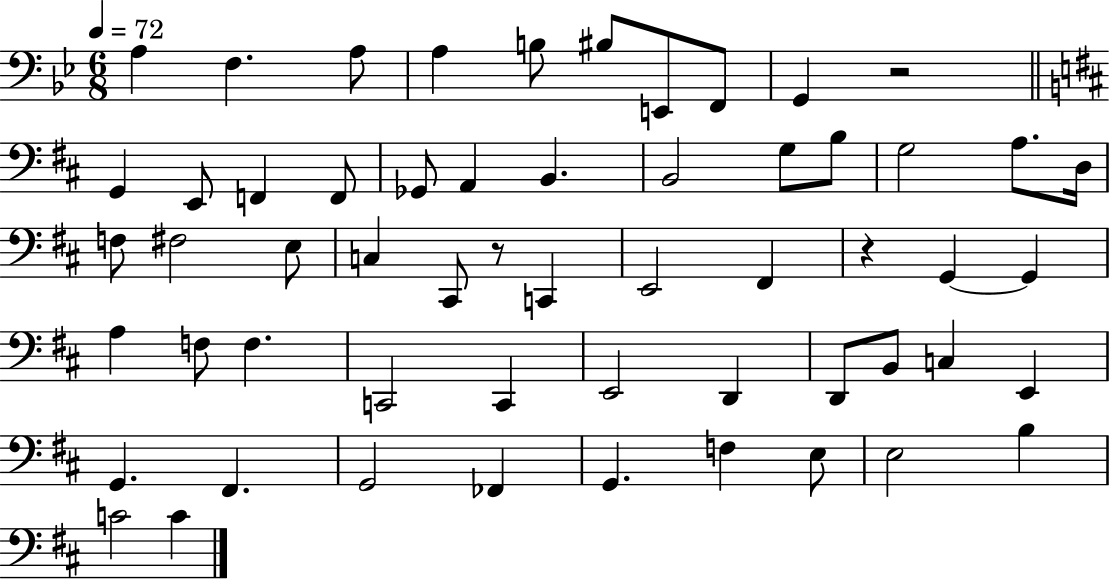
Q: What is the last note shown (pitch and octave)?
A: C4